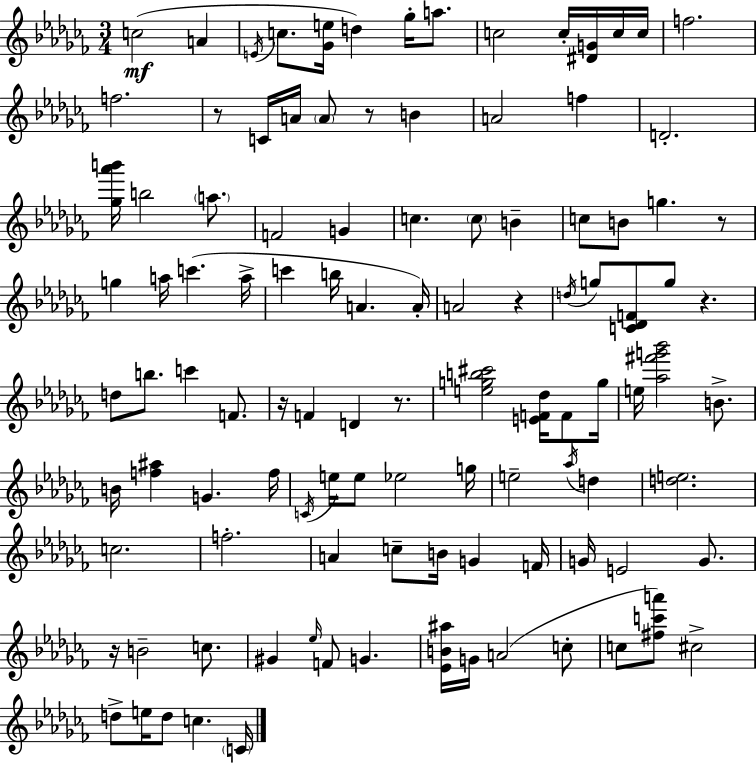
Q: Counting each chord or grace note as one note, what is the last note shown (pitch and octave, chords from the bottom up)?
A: C4